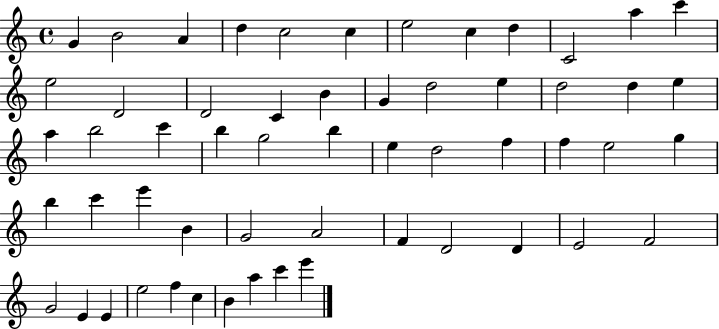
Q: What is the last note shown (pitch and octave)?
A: E6